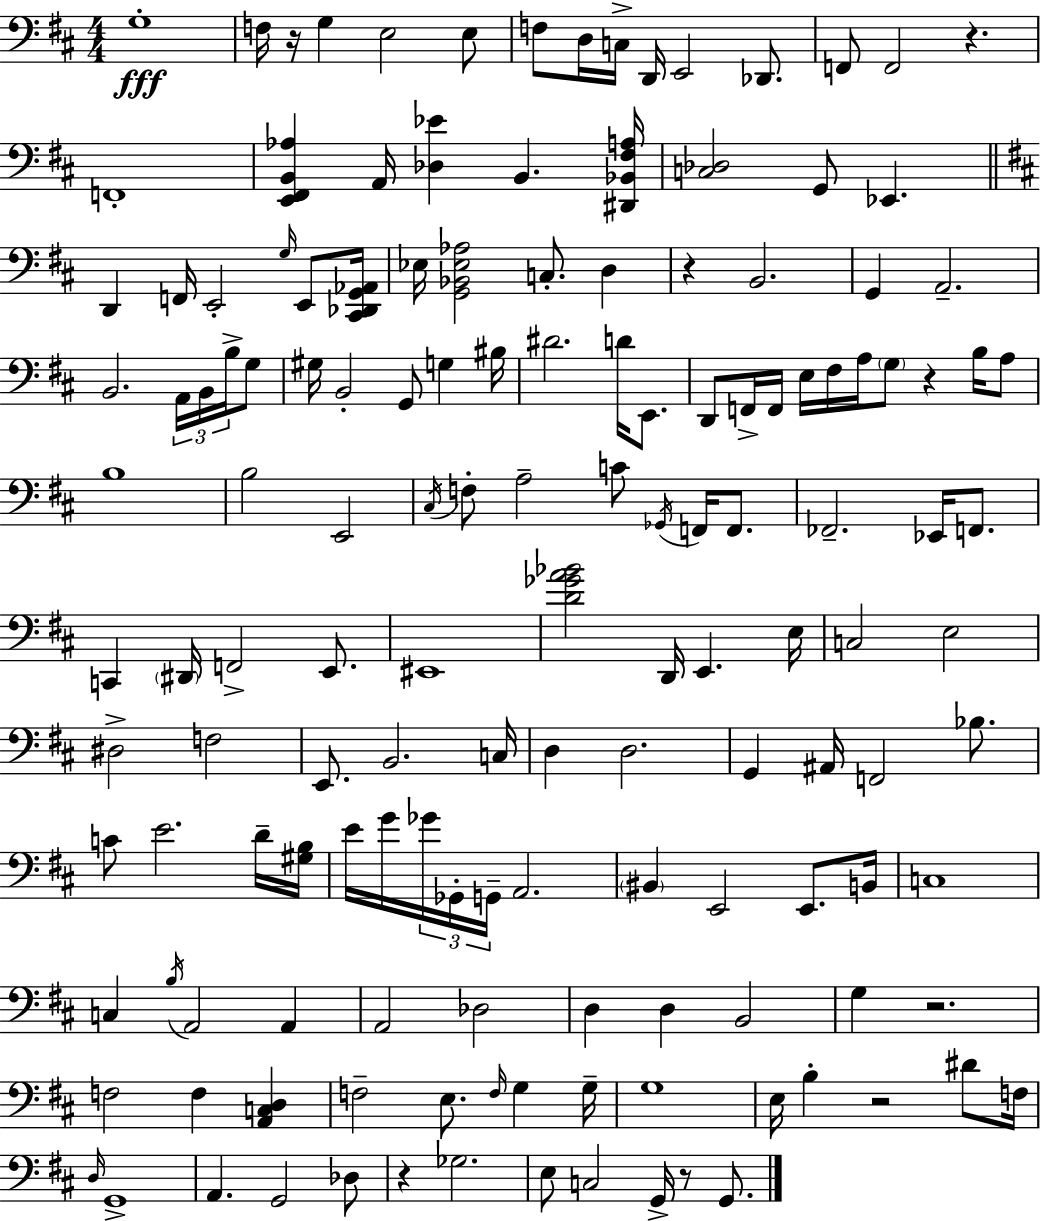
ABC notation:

X:1
T:
M:4/4
L:1/8
K:D clef=bass
!fff!.G,8 | =F,/2 z/2 G,2 E,4 E, | =F, D,/2 !accent!=C,/2 D,,/2 E,,4 _D,,3/2 | =F,, =F,,4 z3 |
.=F,,8 | [E,,F,,B,,_A,]2 =A,,/2 [_D,_E]2 B,,3 [^D,,_B,,F,=A,]/2 | [=C,_D,]4 G,, _E,,3 ||
K:D clef=bass
D,,2 =F,,/2 .E,,4 {G,/2} E,, [C,,_D,,G,,_A,,]/2 | _E,/2 [G,,_B,,_E,_A,]4 .=C,3/2 D,2 | z2 B,,6 | G,,2 !tenuto!A,,6 |
B,,6 (3A,,/2 B,,/2 !accent!B,/2 G, | ^G,/2 .B,,4 =G,, =G,2 ^B,/2 | ^D6 =D/2 E,,3/2 | D,, !accent!=F,,/2 =F,,/2 E,/2 ^F,/2 A,/2 G, z2 B,/2 A, |
B,8 | B,4 E,,4 | {/C,/2} .=F, !tenuto!A,4 =C {/_G,,/2} =F,,/2 =F,,3/2 | !tenuto!_F,,6 _E,,/2 =F,,3/2 |
=C,,2 ^D,,/2 !accent!=F,,4 E,,3/2 | ^E,,8 | [D_GA_B]4 D,,/2 E,,3 E,/2 | =C,4 E,4 |
!accent!^D,4 =F,4 | E,,3/2 B,,6 =C,/2 | D,2 D,6 | G,,2 ^A,,/2 =F,,4 _B,3/2 |
=C E6 !tenuto!D/2 [^G,B,]/2 | E/2 G/2 (3_G/2 ._G,,/2 !tenuto!=G,,/2 A,,6 | ^B,,2 E,,4 E,,3/2 =B,,/2 | =C,8 |
=C,2 {/B,/2} A,,4 A,,2 | A,,4 _D,4 | D,2 D,2 B,,4 | G,2 z6 |
=F,4 =F,2 [A,,=C,D,]2 | !tenuto!=F,4 E,3/2 {=F,/2} G,2 !tenuto!G,/2 | G,8 | E,/2 .B,2 z4 ^D =F,/2 |
{D,/2} !accent!G,,8 | A,,3 G,,4 _D, | z2 _G,6 | E, =C,4 !accent!G,,/2 z G,,3/2 |]